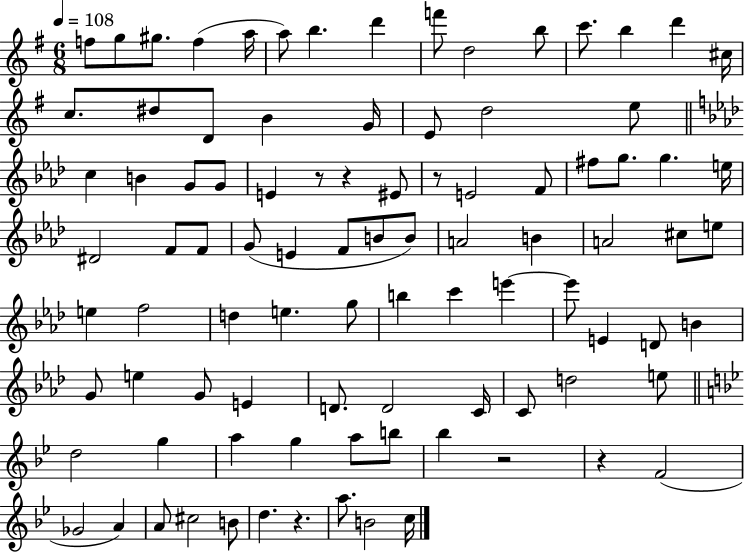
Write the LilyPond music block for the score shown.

{
  \clef treble
  \numericTimeSignature
  \time 6/8
  \key g \major
  \tempo 4 = 108
  f''8 g''8 gis''8. f''4( a''16 | a''8) b''4. d'''4 | f'''8 d''2 b''8 | c'''8. b''4 d'''4 cis''16 | \break c''8. dis''8 d'8 b'4 g'16 | e'8 d''2 e''8 | \bar "||" \break \key f \minor c''4 b'4 g'8 g'8 | e'4 r8 r4 eis'8 | r8 e'2 f'8 | fis''8 g''8. g''4. e''16 | \break dis'2 f'8 f'8 | g'8( e'4 f'8 b'8 b'8) | a'2 b'4 | a'2 cis''8 e''8 | \break e''4 f''2 | d''4 e''4. g''8 | b''4 c'''4 e'''4~ | e'''8 e'4 d'8 b'4 | \break g'8 e''4 g'8 e'4 | d'8. d'2 c'16 | c'8 d''2 e''8 | \bar "||" \break \key g \minor d''2 g''4 | a''4 g''4 a''8 b''8 | bes''4 r2 | r4 f'2( | \break ges'2 a'4) | a'8 cis''2 b'8 | d''4. r4. | a''8. b'2 c''16 | \break \bar "|."
}